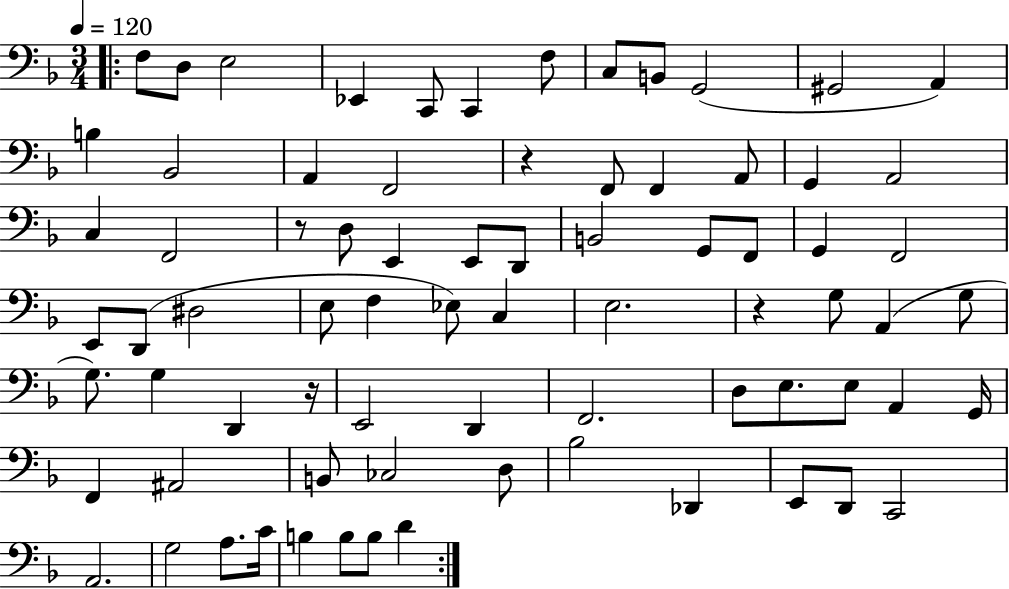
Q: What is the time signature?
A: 3/4